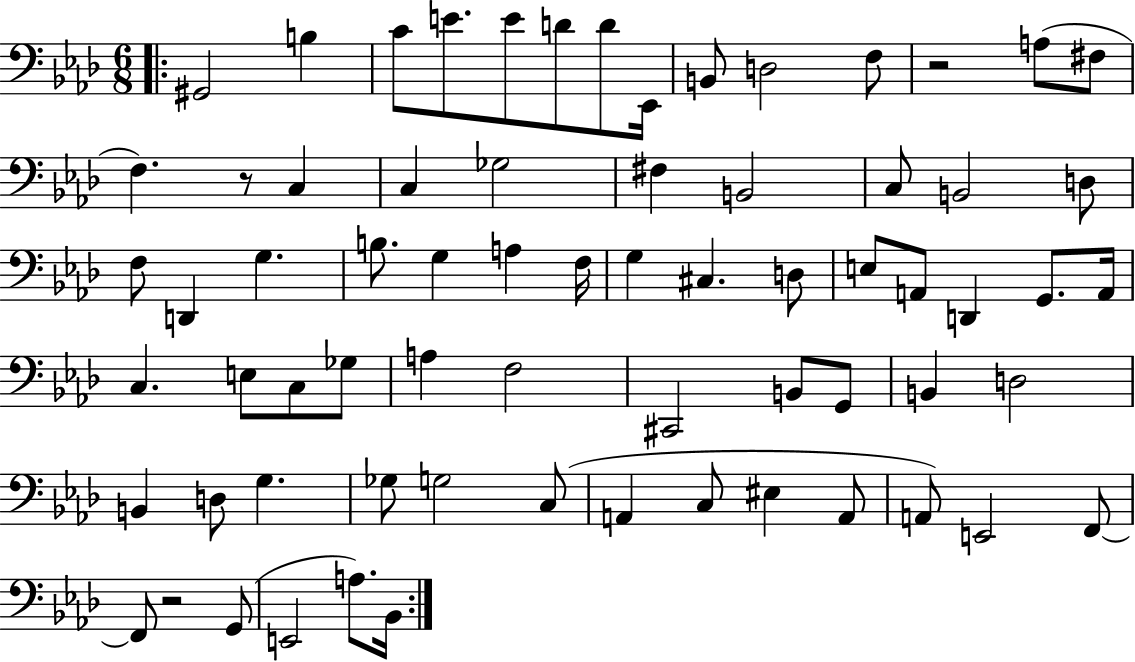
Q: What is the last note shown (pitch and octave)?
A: Bb2